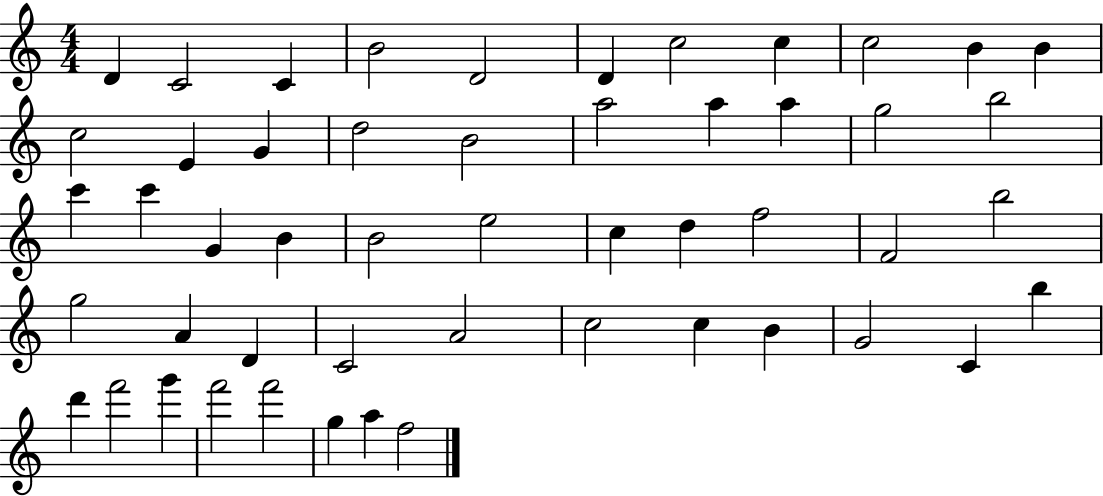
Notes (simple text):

D4/q C4/h C4/q B4/h D4/h D4/q C5/h C5/q C5/h B4/q B4/q C5/h E4/q G4/q D5/h B4/h A5/h A5/q A5/q G5/h B5/h C6/q C6/q G4/q B4/q B4/h E5/h C5/q D5/q F5/h F4/h B5/h G5/h A4/q D4/q C4/h A4/h C5/h C5/q B4/q G4/h C4/q B5/q D6/q F6/h G6/q F6/h F6/h G5/q A5/q F5/h